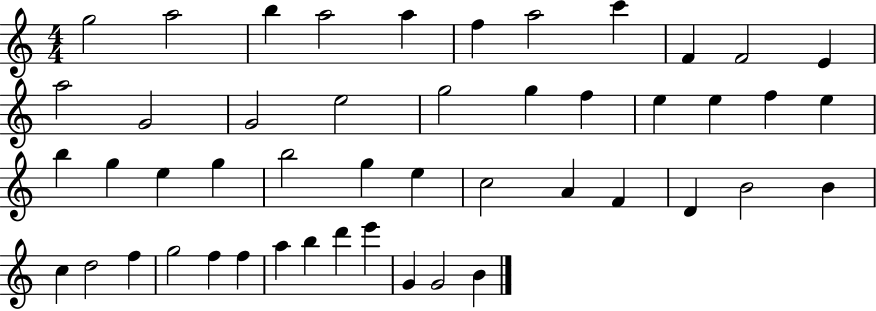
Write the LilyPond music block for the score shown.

{
  \clef treble
  \numericTimeSignature
  \time 4/4
  \key c \major
  g''2 a''2 | b''4 a''2 a''4 | f''4 a''2 c'''4 | f'4 f'2 e'4 | \break a''2 g'2 | g'2 e''2 | g''2 g''4 f''4 | e''4 e''4 f''4 e''4 | \break b''4 g''4 e''4 g''4 | b''2 g''4 e''4 | c''2 a'4 f'4 | d'4 b'2 b'4 | \break c''4 d''2 f''4 | g''2 f''4 f''4 | a''4 b''4 d'''4 e'''4 | g'4 g'2 b'4 | \break \bar "|."
}